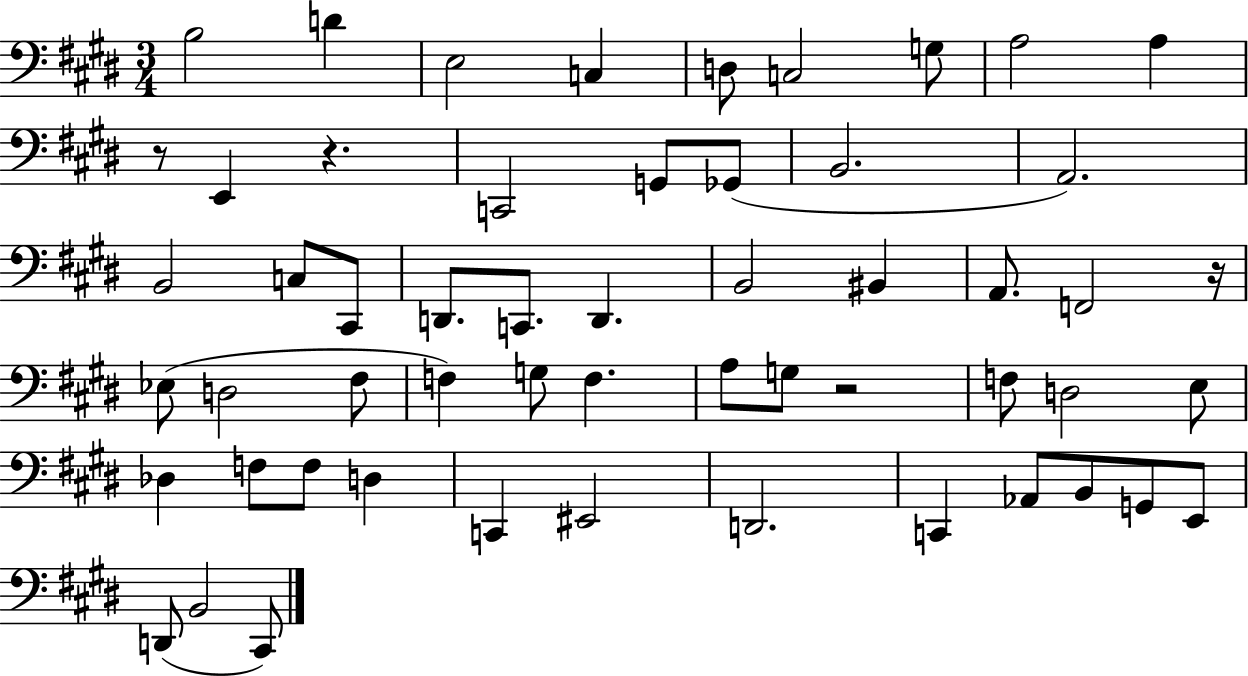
{
  \clef bass
  \numericTimeSignature
  \time 3/4
  \key e \major
  b2 d'4 | e2 c4 | d8 c2 g8 | a2 a4 | \break r8 e,4 r4. | c,2 g,8 ges,8( | b,2. | a,2.) | \break b,2 c8 cis,8 | d,8. c,8. d,4. | b,2 bis,4 | a,8. f,2 r16 | \break ees8( d2 fis8 | f4) g8 f4. | a8 g8 r2 | f8 d2 e8 | \break des4 f8 f8 d4 | c,4 eis,2 | d,2. | c,4 aes,8 b,8 g,8 e,8 | \break d,8( b,2 cis,8) | \bar "|."
}